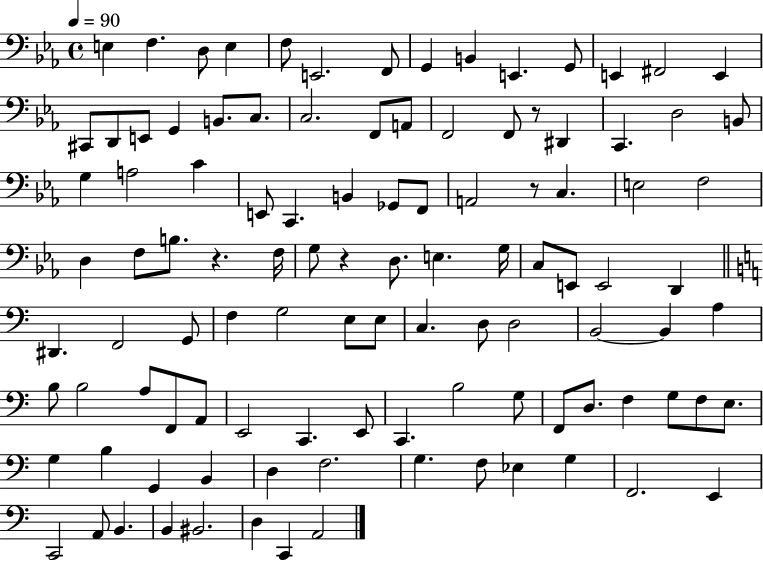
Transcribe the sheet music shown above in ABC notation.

X:1
T:
M:C
L:1/8
Q:1/4=90
K:Eb clef=bass
=E,2 F,3 D, =E,2 | F, =E,,6 F,, | G,,2 =B,,2 =E,,3 G,, | =E,,2 ^F,,4 =E,,2 |
^C,, D,, =E,, G,,2 =B,,3/2 =C,3/2 | C,6 F,, =A,, | F,,4 F,, z ^D,,2 | C,,3 D,4 =B,, |
G,2 =A,4 C2 | =E,, C,,3 =B,,2 _G,, F,, | =A,,4 z C,3 | =E,4 F,4 |
D,2 F, =B,3/2 z3 F,/2 | G, z2 D,3/2 =E,3 G,/2 | C, =E,, =E,,4 D,,2 ||
K:C clef=bass
^D,,3 F,,4 G,, | F,2 G,4 E, E, | C,3 D, D,4 | B,,4- B,,2 A,2 |
B, B,4 A, F,, A,, | E,,4 C,,3 E,, | C,,3 B,4 G, | F,, D,3/2 F,2 G, F, E,3/2 |
G,2 B,2 G,,2 B,,2 | D,2 F,6 | G,3 F, _E,2 G,2 | F,,6 E,,2 |
C,,4 A,, B,,3 | B,,2 ^B,,6 | D,2 C,,2 A,,4 |]